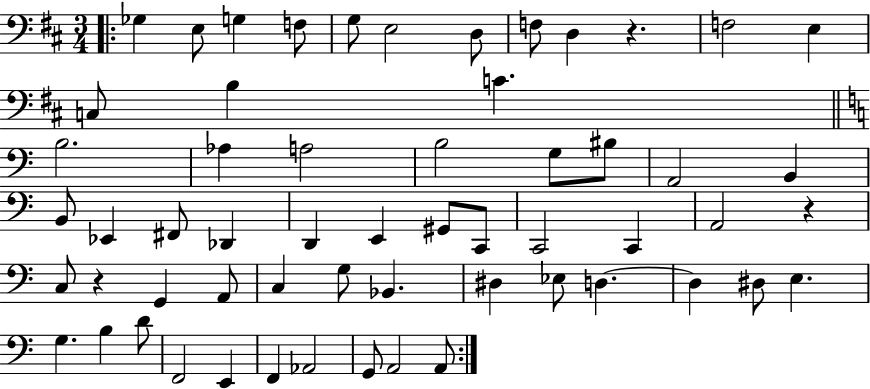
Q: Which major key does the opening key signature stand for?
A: D major